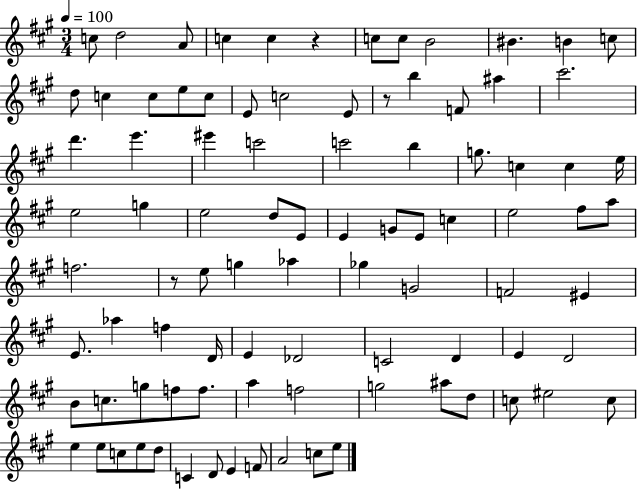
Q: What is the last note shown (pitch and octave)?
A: E5